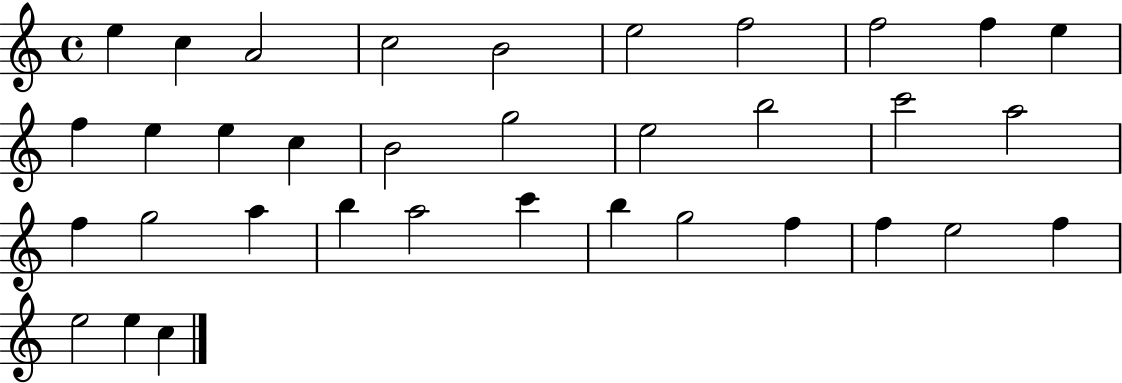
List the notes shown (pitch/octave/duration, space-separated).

E5/q C5/q A4/h C5/h B4/h E5/h F5/h F5/h F5/q E5/q F5/q E5/q E5/q C5/q B4/h G5/h E5/h B5/h C6/h A5/h F5/q G5/h A5/q B5/q A5/h C6/q B5/q G5/h F5/q F5/q E5/h F5/q E5/h E5/q C5/q